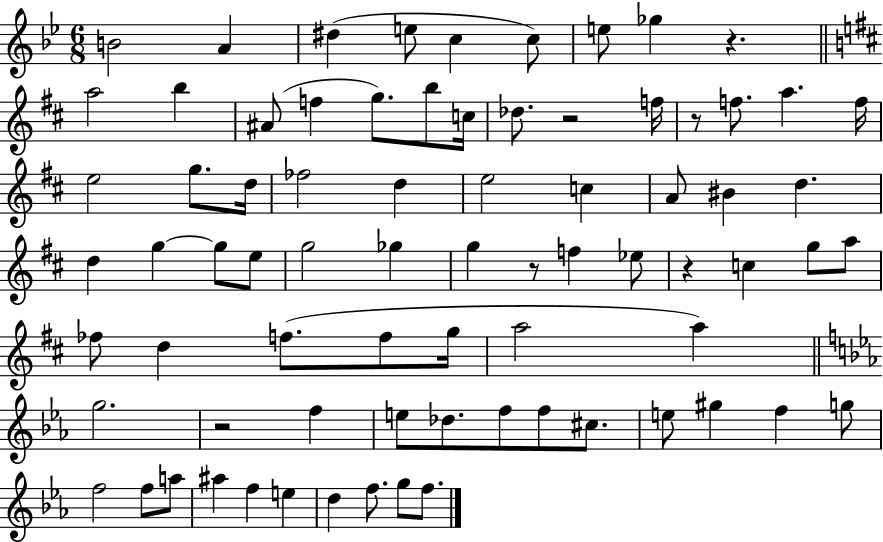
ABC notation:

X:1
T:
M:6/8
L:1/8
K:Bb
=B4 A2 | (^d2 =e c2 c) | =e _g2 z3 ||
K:Bm
a4 b2 | (^A =f2 g3/2) b =c/2 | _d3/2 z4 =f/2 | z =f3/2 a3 =f/2 |
e4 g3/2 d/2 | _f4 d2 | e4 =c2 | A ^B2 d3 |
d2 g2- g e | g4 _g2 | g2 z =f2 _e | z2 =c2 g a |
_f d2 (=f3/2 =f g/2 | a4 a2) ||
K:Cm
g6 | z4 f2 | =e _d3/2 f f ^c3/2 | =e ^g2 f2 =g |
f4 f =a | ^a2 f2 =e2 | d2 f3/2 g f3/2 |]